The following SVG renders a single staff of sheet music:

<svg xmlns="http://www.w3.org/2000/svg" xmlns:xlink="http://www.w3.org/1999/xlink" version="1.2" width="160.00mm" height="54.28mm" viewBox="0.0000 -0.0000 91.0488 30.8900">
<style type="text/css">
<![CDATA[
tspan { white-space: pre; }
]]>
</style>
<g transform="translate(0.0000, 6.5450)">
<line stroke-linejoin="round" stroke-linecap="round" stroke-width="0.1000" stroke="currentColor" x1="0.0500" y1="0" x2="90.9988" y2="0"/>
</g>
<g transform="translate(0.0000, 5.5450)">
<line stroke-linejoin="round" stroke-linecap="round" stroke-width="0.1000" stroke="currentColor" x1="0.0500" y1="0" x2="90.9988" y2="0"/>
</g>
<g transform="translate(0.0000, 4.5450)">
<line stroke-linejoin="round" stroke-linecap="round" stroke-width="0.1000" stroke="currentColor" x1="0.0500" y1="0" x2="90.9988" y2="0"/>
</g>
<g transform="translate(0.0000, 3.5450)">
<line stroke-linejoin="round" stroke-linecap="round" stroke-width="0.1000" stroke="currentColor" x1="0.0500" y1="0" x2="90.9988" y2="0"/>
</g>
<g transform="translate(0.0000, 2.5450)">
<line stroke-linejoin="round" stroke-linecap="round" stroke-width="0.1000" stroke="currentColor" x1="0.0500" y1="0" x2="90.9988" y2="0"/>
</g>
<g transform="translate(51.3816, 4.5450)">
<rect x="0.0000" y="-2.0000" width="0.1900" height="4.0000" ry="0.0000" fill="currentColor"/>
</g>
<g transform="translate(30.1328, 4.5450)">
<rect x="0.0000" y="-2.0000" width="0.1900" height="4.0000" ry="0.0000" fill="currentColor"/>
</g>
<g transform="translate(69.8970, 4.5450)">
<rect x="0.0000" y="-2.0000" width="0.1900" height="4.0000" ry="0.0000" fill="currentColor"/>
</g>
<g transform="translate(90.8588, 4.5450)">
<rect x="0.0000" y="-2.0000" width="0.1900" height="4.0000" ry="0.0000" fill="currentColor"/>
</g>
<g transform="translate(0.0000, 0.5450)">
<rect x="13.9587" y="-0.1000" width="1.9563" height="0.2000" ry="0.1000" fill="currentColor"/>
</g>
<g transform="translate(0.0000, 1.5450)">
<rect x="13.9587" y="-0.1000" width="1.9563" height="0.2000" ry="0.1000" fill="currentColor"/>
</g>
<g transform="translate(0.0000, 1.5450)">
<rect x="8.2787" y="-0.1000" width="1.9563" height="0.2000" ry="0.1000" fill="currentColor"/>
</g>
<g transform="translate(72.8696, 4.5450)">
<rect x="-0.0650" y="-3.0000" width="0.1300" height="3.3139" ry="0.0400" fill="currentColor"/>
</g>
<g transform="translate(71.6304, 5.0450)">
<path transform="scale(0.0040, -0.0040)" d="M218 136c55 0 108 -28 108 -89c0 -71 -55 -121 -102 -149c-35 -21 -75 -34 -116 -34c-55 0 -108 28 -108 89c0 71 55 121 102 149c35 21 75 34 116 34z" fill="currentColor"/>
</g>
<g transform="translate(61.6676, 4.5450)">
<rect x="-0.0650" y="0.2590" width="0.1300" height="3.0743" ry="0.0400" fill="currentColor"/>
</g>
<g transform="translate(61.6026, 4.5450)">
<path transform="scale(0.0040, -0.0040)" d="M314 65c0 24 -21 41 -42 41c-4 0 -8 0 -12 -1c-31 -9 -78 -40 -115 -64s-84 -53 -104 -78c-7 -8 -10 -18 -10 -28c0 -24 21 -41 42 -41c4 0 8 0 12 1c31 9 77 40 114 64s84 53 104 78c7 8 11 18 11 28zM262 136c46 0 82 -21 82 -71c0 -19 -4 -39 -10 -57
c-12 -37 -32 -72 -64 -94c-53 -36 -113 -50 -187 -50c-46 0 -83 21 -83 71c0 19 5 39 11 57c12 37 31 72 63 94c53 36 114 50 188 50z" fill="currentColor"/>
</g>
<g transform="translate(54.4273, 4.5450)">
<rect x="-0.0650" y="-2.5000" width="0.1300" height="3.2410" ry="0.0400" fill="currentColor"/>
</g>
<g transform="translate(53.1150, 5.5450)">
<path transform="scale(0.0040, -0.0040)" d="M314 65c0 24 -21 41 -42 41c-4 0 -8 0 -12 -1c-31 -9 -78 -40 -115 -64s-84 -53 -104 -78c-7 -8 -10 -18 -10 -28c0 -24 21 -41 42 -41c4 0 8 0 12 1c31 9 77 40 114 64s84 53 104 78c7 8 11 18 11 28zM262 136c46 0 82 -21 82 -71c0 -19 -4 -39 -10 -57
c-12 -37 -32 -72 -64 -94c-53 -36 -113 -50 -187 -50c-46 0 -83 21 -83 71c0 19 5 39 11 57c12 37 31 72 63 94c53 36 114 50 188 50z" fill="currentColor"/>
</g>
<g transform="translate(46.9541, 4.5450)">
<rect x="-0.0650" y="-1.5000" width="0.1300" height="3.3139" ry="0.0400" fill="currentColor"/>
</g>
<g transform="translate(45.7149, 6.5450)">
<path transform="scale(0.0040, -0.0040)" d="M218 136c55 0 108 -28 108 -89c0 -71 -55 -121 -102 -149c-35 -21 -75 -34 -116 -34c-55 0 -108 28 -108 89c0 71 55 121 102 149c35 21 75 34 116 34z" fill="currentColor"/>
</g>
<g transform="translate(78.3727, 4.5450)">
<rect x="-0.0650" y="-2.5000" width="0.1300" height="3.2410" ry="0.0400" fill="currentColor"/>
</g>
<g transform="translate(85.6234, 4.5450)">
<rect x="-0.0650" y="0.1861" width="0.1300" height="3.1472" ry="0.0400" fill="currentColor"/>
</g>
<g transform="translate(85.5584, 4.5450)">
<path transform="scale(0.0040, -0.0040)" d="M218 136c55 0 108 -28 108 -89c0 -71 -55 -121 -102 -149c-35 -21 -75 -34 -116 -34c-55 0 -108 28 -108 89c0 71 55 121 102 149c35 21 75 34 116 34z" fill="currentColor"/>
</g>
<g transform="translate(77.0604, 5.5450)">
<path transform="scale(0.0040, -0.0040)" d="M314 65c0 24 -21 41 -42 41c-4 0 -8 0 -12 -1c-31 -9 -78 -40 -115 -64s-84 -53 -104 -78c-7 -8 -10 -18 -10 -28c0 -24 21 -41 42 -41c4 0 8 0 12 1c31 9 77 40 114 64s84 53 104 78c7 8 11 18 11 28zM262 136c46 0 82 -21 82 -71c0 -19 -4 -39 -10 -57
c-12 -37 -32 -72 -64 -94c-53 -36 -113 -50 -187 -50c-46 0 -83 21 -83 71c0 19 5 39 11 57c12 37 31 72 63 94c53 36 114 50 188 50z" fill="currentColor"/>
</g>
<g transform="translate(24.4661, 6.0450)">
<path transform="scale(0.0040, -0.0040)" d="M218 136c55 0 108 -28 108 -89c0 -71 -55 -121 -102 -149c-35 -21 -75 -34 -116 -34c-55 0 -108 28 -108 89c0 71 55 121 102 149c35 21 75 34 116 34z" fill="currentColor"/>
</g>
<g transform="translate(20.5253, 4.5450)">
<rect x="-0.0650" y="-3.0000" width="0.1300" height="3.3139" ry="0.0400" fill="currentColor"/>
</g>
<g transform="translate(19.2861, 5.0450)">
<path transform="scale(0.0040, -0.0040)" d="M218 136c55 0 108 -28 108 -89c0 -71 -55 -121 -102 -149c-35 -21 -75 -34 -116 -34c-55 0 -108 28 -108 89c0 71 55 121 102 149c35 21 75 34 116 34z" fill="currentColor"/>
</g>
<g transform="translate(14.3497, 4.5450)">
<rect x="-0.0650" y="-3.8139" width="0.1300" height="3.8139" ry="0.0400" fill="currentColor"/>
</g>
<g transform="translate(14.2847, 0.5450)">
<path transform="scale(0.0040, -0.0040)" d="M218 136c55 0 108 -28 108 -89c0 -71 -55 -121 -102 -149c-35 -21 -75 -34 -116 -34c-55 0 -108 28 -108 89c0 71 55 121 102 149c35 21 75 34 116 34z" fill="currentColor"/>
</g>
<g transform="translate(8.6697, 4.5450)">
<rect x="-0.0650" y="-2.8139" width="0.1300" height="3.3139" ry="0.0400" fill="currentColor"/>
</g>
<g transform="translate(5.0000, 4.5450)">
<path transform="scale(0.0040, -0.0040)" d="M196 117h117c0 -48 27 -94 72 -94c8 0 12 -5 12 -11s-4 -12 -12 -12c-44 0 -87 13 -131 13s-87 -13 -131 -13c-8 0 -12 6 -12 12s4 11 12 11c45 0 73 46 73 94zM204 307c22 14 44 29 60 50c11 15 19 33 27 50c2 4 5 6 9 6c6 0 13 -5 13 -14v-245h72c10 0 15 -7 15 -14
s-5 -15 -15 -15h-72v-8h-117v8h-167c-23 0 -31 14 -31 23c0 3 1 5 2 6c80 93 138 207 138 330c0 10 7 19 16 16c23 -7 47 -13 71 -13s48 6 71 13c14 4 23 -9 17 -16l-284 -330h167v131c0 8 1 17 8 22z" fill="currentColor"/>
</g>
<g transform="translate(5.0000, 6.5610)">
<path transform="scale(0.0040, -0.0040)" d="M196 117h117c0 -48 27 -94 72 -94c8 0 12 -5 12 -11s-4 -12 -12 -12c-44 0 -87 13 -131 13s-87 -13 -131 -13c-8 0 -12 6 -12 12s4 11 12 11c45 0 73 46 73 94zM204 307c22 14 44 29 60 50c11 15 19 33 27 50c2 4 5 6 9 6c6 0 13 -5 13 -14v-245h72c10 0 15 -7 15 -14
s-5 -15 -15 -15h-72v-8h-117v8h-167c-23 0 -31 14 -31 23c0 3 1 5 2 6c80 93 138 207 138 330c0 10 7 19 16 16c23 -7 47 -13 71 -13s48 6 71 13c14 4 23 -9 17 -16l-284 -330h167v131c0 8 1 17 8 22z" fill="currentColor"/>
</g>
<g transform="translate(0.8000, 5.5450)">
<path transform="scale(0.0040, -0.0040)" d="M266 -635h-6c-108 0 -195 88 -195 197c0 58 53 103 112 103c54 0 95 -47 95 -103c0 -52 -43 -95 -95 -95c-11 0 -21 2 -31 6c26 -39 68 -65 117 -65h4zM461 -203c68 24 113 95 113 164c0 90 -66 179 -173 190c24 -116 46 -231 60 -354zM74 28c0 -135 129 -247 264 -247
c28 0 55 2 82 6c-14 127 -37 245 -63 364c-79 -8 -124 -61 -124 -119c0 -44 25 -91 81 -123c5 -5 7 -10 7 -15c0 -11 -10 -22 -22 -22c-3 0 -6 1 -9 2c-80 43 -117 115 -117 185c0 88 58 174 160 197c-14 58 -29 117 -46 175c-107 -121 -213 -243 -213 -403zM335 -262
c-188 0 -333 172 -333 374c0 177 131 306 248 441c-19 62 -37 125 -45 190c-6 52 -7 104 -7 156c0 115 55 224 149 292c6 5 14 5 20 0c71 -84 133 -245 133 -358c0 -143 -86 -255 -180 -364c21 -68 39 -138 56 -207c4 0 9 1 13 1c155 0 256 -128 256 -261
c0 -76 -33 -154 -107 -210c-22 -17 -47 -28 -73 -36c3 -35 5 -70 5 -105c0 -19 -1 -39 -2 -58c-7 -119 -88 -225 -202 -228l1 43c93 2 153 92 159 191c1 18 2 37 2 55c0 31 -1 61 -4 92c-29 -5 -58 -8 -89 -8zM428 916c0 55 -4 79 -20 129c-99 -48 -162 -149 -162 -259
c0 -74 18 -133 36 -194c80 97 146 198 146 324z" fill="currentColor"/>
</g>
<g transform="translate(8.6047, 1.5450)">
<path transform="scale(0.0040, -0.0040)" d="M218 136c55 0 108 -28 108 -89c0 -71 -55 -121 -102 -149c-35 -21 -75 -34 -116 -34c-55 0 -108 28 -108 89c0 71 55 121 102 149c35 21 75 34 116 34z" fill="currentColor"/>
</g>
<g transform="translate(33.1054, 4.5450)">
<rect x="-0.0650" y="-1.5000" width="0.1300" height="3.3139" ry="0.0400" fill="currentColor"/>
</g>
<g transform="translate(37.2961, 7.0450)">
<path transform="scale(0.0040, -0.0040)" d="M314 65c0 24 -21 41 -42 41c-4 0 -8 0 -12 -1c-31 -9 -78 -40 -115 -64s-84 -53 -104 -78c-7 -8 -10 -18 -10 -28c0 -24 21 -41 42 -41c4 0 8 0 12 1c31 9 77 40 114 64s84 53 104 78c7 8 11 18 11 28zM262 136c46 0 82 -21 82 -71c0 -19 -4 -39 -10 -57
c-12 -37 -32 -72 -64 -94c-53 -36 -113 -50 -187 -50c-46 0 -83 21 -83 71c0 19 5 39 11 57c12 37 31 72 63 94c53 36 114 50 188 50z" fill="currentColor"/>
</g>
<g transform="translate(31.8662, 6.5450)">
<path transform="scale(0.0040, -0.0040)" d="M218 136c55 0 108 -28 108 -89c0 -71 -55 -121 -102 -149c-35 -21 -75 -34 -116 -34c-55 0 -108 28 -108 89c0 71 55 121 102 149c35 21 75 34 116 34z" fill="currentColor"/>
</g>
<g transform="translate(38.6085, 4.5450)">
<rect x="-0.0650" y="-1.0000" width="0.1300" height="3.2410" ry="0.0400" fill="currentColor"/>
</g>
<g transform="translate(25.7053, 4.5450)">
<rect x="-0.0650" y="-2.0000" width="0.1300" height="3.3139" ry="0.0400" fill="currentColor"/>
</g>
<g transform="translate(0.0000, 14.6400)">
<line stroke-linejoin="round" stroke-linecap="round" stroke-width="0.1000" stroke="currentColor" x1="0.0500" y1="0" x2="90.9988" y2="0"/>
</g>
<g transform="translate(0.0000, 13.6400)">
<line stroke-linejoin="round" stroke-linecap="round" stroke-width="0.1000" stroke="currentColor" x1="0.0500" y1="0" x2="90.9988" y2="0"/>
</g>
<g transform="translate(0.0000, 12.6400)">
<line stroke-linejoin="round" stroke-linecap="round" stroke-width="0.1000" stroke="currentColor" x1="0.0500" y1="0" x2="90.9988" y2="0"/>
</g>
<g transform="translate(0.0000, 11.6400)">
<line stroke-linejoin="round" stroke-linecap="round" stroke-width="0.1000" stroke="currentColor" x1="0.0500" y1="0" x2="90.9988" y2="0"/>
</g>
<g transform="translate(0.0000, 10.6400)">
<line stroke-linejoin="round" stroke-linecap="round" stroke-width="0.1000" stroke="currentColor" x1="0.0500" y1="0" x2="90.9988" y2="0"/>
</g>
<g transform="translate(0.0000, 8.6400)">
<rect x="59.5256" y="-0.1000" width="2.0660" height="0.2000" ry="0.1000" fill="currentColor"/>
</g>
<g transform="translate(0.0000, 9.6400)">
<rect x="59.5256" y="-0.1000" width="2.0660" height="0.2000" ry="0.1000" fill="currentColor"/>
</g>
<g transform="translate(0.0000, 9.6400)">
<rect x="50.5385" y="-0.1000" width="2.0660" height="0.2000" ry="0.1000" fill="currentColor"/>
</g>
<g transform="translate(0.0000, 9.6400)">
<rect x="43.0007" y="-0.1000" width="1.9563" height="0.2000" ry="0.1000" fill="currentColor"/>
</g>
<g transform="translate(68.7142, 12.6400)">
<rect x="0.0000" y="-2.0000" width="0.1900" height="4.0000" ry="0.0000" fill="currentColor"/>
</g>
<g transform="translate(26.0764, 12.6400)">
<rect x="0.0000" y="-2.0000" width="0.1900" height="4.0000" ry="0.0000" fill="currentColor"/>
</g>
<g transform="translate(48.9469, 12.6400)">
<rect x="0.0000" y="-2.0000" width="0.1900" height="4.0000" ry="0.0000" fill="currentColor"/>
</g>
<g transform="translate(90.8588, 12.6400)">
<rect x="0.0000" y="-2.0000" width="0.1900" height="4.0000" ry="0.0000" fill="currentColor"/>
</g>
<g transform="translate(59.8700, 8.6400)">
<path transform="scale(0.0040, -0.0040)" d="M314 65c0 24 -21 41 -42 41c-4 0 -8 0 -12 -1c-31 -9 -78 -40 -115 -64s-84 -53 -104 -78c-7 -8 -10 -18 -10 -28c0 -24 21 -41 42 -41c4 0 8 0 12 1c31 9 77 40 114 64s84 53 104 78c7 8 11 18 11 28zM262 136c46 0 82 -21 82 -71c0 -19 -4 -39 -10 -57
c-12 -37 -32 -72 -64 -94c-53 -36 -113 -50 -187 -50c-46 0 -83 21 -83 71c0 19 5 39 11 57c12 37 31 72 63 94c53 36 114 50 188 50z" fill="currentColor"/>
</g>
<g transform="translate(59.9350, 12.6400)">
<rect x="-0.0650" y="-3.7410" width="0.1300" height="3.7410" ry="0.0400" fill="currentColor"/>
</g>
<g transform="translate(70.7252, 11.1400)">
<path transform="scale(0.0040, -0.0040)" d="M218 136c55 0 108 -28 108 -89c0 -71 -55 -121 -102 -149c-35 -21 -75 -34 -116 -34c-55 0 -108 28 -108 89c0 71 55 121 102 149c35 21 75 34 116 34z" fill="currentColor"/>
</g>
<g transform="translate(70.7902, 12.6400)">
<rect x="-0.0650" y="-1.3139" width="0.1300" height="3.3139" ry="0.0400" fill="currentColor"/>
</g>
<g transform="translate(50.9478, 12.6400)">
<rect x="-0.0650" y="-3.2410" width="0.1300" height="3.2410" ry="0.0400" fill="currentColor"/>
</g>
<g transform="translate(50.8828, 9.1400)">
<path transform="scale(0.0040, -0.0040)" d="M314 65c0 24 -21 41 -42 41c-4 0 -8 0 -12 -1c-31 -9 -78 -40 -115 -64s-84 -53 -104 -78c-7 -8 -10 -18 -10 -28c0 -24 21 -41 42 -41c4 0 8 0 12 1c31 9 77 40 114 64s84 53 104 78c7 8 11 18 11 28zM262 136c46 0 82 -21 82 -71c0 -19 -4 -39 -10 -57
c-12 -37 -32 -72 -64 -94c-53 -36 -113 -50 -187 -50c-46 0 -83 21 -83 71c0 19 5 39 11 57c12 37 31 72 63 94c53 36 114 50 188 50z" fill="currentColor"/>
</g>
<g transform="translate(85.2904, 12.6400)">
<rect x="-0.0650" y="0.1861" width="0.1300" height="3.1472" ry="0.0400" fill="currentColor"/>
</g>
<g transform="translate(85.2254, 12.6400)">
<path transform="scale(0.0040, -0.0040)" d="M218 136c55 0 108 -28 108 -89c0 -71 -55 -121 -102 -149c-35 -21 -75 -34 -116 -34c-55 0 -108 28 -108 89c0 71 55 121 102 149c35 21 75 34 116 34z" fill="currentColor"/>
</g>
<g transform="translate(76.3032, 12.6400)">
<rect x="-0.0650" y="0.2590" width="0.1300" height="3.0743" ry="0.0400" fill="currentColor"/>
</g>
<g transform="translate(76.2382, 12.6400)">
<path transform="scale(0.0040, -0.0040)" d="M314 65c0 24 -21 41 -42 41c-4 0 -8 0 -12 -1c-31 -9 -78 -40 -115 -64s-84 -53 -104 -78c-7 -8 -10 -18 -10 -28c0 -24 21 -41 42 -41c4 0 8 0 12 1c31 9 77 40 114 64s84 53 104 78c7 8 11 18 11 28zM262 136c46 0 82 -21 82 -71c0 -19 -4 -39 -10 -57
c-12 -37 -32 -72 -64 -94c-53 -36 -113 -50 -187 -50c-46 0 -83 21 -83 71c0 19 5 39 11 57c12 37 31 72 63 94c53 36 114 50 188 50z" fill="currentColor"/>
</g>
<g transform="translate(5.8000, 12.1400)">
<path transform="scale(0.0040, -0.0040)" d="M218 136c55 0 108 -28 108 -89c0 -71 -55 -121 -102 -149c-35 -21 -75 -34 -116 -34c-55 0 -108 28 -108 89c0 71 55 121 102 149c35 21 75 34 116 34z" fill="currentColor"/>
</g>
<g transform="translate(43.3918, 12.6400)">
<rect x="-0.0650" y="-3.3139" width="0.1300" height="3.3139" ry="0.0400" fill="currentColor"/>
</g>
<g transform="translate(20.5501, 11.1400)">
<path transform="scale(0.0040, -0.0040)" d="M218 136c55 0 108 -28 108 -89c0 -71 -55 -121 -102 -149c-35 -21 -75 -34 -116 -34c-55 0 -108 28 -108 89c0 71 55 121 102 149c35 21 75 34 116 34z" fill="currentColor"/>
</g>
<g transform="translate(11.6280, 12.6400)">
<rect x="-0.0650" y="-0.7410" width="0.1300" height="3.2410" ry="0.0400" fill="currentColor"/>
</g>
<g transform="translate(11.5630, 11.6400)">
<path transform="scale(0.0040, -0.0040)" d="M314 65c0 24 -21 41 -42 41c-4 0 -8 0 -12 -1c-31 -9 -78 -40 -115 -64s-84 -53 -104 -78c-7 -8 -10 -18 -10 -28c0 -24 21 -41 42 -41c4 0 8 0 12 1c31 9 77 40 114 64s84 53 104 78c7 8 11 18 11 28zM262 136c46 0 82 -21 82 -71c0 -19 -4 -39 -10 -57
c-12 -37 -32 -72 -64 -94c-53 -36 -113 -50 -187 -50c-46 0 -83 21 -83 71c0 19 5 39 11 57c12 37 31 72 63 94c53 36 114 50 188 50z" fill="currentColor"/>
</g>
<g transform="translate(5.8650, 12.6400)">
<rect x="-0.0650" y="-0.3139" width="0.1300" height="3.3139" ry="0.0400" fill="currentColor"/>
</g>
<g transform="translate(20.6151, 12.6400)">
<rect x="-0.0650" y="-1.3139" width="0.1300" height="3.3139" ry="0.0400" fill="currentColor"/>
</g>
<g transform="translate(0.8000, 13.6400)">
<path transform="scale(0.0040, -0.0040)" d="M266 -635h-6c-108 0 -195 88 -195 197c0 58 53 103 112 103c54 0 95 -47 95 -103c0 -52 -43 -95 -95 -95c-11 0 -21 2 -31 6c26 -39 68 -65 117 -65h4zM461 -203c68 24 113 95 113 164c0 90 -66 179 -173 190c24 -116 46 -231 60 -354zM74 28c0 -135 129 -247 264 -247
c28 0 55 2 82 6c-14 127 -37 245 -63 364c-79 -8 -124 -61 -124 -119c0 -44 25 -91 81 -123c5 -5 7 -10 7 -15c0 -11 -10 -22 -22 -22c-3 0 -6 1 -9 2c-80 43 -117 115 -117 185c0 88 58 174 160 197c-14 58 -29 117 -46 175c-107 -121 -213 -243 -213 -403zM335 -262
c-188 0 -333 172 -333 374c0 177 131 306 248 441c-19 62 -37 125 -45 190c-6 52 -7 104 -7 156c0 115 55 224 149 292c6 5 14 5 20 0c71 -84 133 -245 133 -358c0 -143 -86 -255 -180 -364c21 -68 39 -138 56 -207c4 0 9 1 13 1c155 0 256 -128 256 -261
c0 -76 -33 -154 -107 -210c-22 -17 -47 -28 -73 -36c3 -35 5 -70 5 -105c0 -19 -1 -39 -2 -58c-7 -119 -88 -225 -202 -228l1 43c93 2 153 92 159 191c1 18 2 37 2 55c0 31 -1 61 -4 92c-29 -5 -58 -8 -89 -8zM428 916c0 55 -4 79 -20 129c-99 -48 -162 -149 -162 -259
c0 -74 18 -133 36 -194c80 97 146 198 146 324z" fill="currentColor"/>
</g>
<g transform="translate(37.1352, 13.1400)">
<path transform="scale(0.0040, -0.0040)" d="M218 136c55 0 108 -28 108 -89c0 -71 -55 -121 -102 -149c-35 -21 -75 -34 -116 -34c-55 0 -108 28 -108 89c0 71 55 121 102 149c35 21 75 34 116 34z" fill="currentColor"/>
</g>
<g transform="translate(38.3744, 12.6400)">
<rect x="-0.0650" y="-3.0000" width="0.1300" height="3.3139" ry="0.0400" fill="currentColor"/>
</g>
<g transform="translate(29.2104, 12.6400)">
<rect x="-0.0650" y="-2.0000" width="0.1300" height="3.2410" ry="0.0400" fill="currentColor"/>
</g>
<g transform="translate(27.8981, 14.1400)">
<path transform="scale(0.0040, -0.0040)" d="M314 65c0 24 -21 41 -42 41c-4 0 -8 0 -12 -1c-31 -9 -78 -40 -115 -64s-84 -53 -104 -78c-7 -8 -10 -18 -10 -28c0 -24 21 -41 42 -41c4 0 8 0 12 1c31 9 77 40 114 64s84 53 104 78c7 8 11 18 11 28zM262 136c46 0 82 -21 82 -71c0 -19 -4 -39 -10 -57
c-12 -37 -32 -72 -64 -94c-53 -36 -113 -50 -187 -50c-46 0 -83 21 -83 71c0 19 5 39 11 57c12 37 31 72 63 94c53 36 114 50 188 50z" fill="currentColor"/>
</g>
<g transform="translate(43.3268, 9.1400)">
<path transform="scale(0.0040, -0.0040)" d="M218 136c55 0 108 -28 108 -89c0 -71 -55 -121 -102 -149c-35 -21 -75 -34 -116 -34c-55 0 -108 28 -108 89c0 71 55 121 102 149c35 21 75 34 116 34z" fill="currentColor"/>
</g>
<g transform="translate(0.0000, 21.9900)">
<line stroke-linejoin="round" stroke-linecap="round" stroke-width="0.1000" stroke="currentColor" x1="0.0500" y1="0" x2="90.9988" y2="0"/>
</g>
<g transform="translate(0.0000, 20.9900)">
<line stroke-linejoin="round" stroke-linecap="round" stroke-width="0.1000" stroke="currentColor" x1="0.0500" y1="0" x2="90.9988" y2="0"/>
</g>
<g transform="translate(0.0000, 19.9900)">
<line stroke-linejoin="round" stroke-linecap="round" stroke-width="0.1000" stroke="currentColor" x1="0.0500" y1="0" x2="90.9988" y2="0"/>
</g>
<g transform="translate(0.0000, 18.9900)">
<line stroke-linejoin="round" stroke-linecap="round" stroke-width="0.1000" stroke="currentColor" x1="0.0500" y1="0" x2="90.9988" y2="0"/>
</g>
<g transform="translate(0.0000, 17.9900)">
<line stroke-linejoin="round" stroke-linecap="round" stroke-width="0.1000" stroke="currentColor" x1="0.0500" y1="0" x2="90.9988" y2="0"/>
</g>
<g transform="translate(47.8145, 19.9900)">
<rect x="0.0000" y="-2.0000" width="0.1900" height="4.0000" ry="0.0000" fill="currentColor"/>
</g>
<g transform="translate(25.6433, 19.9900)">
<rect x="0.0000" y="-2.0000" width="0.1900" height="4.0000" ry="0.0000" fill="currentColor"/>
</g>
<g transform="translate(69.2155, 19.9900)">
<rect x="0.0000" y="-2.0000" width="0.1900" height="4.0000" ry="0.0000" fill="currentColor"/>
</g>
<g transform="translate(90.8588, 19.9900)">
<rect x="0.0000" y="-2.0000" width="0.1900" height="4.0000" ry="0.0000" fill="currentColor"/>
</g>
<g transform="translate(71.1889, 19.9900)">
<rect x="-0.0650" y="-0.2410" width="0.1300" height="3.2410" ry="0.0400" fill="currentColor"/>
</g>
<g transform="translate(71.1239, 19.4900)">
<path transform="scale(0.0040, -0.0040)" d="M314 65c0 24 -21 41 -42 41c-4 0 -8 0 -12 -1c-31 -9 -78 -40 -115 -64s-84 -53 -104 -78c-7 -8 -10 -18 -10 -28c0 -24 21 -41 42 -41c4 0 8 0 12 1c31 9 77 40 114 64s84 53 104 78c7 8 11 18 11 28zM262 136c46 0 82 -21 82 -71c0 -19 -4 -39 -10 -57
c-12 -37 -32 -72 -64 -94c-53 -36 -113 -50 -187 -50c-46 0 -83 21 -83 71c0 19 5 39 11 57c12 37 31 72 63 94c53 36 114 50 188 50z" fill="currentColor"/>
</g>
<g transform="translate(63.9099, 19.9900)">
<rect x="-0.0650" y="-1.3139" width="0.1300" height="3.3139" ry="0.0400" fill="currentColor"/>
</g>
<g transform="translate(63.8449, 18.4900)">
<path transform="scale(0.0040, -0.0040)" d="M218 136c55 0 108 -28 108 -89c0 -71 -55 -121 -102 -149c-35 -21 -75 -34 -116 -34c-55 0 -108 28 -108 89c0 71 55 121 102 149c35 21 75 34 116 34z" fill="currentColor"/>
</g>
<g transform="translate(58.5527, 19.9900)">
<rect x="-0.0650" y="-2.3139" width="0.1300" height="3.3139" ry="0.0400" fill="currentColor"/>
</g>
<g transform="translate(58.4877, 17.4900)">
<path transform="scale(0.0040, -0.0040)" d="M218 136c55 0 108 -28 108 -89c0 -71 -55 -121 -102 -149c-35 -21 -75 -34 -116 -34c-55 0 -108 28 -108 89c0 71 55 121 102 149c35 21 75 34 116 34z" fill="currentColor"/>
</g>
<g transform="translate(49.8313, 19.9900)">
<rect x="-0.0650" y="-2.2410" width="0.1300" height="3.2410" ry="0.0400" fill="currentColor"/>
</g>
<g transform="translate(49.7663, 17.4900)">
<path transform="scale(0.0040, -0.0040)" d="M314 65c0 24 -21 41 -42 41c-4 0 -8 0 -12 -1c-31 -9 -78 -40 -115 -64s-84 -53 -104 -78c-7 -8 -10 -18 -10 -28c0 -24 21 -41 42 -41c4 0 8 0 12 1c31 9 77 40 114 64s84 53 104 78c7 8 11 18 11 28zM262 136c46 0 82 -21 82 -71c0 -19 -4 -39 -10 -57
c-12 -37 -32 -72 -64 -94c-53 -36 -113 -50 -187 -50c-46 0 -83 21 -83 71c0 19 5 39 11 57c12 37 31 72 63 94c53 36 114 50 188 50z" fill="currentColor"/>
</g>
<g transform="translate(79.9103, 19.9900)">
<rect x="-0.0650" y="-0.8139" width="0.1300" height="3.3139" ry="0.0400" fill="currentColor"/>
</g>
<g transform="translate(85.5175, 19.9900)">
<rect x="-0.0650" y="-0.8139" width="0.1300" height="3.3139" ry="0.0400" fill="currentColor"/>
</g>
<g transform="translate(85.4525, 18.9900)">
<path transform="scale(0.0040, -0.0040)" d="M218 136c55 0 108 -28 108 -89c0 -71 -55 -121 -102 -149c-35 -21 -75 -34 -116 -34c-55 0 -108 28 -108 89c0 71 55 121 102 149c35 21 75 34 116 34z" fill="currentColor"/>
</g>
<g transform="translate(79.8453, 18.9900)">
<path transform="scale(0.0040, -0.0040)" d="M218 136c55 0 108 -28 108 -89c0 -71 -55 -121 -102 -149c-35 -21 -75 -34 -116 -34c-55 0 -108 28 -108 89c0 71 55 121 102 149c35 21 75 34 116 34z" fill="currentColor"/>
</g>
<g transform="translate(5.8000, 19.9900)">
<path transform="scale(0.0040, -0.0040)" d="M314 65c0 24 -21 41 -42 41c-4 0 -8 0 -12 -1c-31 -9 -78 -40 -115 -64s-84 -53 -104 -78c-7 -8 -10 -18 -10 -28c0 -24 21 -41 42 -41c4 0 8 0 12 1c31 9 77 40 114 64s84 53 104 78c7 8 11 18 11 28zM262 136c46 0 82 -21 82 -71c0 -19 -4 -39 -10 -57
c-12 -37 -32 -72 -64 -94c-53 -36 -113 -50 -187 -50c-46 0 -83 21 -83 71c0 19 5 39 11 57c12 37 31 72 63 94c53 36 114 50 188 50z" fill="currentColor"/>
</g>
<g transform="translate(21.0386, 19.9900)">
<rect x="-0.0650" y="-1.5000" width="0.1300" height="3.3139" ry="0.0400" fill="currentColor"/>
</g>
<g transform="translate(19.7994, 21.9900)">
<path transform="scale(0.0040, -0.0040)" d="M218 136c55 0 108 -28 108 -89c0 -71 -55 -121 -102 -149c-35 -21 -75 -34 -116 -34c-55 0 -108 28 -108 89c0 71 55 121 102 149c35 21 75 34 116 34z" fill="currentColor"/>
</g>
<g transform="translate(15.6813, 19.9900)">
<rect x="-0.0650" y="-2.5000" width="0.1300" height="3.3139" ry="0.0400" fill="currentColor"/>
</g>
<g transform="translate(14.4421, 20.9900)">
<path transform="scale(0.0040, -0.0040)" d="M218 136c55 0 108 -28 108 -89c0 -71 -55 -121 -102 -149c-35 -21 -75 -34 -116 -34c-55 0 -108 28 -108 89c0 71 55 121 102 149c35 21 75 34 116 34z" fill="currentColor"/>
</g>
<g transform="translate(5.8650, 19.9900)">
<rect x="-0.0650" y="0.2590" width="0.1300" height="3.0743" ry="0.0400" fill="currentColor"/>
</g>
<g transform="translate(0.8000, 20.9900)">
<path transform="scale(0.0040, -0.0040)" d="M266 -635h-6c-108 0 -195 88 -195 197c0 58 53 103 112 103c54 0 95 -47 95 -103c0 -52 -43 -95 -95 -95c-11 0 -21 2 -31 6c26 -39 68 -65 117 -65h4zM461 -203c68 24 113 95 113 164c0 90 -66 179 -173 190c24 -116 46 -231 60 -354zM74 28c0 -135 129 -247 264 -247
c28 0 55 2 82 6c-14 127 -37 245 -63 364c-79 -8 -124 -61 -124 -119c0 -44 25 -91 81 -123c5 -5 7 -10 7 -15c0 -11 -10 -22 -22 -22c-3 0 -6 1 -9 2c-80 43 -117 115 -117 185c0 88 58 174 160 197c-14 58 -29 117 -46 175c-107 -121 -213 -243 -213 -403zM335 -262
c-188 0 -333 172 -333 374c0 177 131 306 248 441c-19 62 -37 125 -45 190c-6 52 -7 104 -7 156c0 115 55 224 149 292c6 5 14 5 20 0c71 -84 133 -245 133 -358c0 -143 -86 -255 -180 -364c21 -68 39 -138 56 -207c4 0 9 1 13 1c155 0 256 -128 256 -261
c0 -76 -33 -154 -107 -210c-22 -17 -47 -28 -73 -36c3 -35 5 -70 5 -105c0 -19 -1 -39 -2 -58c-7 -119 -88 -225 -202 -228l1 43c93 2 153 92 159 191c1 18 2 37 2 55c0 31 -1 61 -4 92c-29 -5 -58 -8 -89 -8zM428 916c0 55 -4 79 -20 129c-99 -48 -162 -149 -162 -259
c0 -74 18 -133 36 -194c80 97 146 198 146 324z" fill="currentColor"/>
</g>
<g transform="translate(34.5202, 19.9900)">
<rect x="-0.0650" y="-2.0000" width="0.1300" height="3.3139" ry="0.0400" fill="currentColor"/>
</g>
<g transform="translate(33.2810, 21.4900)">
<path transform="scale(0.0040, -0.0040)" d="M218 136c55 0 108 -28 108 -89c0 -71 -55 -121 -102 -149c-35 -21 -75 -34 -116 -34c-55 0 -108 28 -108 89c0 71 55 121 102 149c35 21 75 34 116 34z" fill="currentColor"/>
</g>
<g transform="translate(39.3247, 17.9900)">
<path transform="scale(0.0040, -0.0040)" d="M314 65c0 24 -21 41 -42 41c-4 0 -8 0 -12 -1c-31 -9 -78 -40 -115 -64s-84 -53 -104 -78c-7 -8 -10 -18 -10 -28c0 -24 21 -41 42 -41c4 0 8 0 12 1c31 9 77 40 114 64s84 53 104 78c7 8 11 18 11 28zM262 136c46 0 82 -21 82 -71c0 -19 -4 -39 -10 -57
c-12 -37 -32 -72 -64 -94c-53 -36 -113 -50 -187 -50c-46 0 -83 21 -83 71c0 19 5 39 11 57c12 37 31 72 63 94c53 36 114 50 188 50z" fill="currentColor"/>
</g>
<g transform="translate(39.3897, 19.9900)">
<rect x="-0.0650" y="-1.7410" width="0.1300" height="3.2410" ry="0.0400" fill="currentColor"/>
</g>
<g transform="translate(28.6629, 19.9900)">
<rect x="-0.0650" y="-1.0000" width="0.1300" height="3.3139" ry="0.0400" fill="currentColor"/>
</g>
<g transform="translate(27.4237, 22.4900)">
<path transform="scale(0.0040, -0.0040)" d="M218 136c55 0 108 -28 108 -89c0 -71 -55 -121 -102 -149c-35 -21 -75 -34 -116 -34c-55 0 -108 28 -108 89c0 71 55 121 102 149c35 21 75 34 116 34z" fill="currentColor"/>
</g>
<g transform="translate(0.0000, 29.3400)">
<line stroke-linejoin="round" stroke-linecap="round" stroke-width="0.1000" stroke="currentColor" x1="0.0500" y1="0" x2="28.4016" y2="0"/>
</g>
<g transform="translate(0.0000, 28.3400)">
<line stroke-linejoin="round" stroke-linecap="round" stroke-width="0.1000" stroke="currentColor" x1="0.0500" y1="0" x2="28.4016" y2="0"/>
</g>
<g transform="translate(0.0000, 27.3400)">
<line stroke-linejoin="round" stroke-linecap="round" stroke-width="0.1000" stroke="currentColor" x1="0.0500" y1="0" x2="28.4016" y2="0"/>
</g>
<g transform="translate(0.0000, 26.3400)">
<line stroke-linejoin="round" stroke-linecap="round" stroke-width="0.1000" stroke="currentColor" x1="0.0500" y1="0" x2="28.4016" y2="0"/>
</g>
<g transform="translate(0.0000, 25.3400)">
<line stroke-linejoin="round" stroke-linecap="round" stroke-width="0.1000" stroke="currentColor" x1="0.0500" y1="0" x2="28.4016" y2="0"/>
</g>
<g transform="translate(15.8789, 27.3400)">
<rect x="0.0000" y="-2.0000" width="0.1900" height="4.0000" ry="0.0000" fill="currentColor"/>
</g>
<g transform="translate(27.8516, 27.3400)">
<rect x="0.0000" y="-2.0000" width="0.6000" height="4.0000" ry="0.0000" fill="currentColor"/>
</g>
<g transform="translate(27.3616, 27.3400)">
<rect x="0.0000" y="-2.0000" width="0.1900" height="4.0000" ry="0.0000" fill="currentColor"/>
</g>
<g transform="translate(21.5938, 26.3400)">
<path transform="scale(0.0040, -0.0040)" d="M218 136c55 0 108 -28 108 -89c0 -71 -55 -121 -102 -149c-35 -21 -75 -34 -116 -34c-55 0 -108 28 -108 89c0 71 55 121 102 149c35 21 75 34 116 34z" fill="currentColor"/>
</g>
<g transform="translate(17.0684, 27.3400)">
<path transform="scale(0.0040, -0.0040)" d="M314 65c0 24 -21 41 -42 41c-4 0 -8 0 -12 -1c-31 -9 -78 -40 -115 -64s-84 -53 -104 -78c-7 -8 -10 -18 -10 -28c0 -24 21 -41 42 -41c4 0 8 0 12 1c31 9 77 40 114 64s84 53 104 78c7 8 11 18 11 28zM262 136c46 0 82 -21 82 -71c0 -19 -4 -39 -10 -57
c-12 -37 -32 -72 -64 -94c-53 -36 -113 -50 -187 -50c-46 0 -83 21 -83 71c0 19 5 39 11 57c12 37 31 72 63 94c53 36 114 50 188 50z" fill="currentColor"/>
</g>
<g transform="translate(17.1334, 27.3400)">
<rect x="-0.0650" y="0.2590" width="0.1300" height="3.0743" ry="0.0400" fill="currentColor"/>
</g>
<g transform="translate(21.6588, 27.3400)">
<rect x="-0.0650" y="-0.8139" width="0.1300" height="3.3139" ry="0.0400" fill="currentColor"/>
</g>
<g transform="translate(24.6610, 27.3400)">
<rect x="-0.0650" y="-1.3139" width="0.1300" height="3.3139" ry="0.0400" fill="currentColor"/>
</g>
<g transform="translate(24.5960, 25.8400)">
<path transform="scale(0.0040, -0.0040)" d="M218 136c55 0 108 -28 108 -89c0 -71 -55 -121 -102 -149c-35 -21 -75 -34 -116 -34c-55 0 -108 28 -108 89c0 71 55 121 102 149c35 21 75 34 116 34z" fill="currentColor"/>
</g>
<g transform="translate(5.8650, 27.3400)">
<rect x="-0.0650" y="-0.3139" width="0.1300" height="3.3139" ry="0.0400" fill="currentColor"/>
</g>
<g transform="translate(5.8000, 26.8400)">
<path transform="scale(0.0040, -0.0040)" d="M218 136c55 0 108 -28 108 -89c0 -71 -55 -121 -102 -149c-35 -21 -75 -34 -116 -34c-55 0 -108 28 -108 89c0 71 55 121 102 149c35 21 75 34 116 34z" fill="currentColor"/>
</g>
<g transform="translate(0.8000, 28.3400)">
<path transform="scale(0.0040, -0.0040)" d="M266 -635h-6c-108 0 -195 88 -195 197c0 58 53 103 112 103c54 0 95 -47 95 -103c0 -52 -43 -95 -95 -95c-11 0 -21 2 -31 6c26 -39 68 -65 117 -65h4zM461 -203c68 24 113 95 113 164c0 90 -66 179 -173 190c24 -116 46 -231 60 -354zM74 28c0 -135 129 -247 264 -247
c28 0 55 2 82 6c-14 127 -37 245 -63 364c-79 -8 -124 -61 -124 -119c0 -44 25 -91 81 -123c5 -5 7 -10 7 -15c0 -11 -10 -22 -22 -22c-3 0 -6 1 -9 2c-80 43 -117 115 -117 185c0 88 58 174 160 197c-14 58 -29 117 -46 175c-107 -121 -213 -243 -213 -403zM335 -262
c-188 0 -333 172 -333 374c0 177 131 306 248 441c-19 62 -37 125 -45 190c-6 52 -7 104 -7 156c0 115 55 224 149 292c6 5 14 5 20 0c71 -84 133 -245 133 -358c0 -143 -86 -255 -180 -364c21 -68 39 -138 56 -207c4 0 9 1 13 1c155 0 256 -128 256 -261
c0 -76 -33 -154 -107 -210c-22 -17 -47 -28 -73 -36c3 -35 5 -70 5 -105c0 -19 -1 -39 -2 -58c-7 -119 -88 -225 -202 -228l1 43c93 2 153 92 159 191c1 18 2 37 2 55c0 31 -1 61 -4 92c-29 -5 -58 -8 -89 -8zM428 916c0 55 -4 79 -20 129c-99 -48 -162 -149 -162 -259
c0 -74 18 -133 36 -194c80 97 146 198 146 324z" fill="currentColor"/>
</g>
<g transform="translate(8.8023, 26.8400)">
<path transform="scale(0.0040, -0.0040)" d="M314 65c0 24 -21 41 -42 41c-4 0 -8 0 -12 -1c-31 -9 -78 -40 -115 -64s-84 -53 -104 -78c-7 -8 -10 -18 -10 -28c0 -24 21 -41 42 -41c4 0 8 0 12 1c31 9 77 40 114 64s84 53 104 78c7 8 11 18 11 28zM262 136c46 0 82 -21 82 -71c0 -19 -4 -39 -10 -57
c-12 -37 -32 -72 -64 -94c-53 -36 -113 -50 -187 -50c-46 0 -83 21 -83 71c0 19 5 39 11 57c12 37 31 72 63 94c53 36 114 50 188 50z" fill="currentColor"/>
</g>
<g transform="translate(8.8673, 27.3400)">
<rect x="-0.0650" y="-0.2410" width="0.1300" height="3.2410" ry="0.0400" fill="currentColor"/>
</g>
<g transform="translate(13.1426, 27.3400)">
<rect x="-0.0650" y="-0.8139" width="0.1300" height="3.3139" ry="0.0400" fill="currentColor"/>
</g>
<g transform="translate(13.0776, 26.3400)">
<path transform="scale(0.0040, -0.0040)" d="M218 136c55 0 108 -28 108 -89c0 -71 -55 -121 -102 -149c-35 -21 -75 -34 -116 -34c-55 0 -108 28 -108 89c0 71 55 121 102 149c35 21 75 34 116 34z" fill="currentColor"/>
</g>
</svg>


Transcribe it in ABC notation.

X:1
T:
M:4/4
L:1/8
K:C
a2 c'2 A2 F2 | E2 D4 E2 | G4 B4 | A2 G4 B2 |
c2 d4 e2 | F4 A2 b2 | b4 c'4 | e2 B4 B2 |
B4 G2 E2 | D2 F2 f4 | g4 g2 e2 | c4 d2 d2 |
c2 c4 d2 | B4 d2 e2 |]